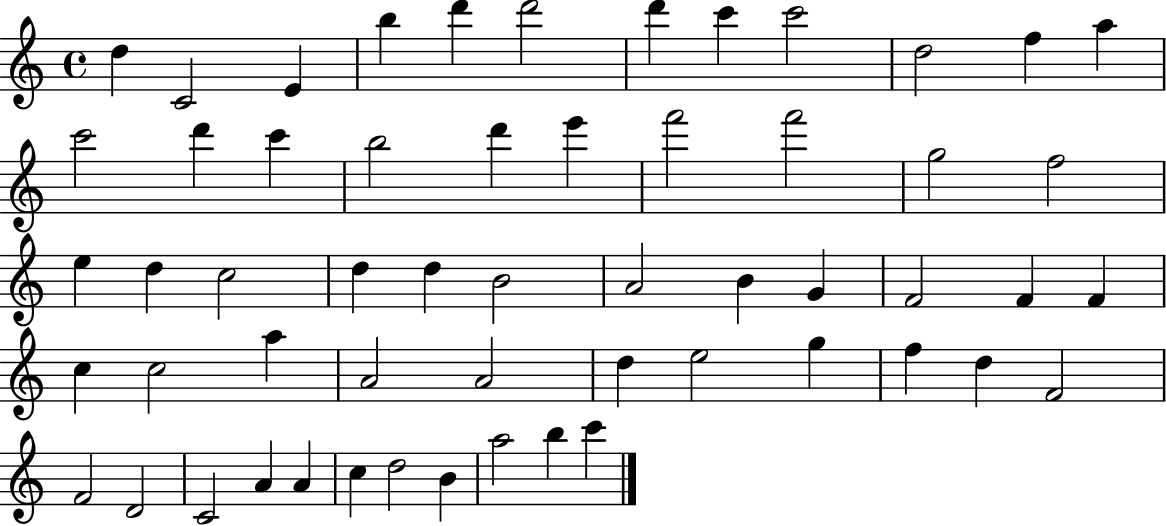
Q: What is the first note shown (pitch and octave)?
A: D5